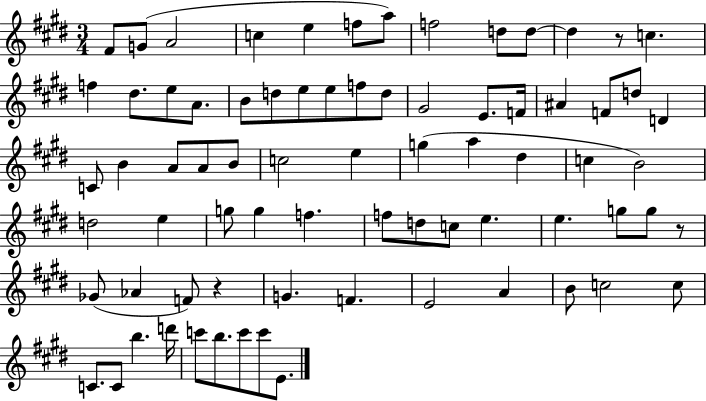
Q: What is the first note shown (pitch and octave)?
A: F#4